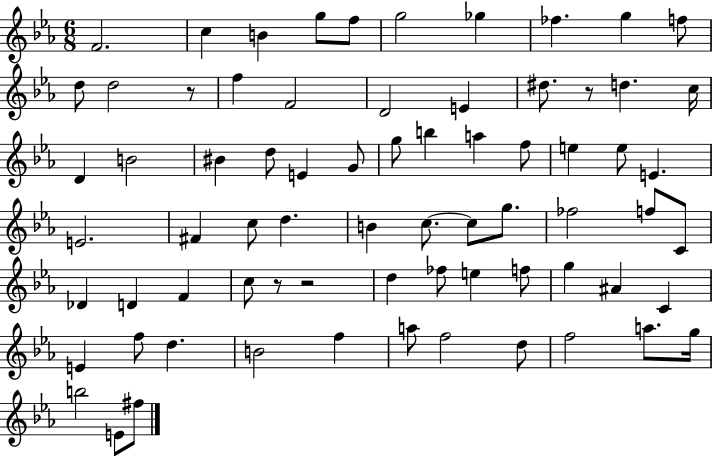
{
  \clef treble
  \numericTimeSignature
  \time 6/8
  \key ees \major
  f'2. | c''4 b'4 g''8 f''8 | g''2 ges''4 | fes''4. g''4 f''8 | \break d''8 d''2 r8 | f''4 f'2 | d'2 e'4 | dis''8. r8 d''4. c''16 | \break d'4 b'2 | bis'4 d''8 e'4 g'8 | g''8 b''4 a''4 f''8 | e''4 e''8 e'4. | \break e'2. | fis'4 c''8 d''4. | b'4 c''8.~ c''8 g''8. | fes''2 f''8 c'8 | \break des'4 d'4 f'4 | c''8 r8 r2 | d''4 fes''8 e''4 f''8 | g''4 ais'4 c'4 | \break e'4 f''8 d''4. | b'2 f''4 | a''8 f''2 d''8 | f''2 a''8. g''16 | \break b''2 e'8 fis''8 | \bar "|."
}